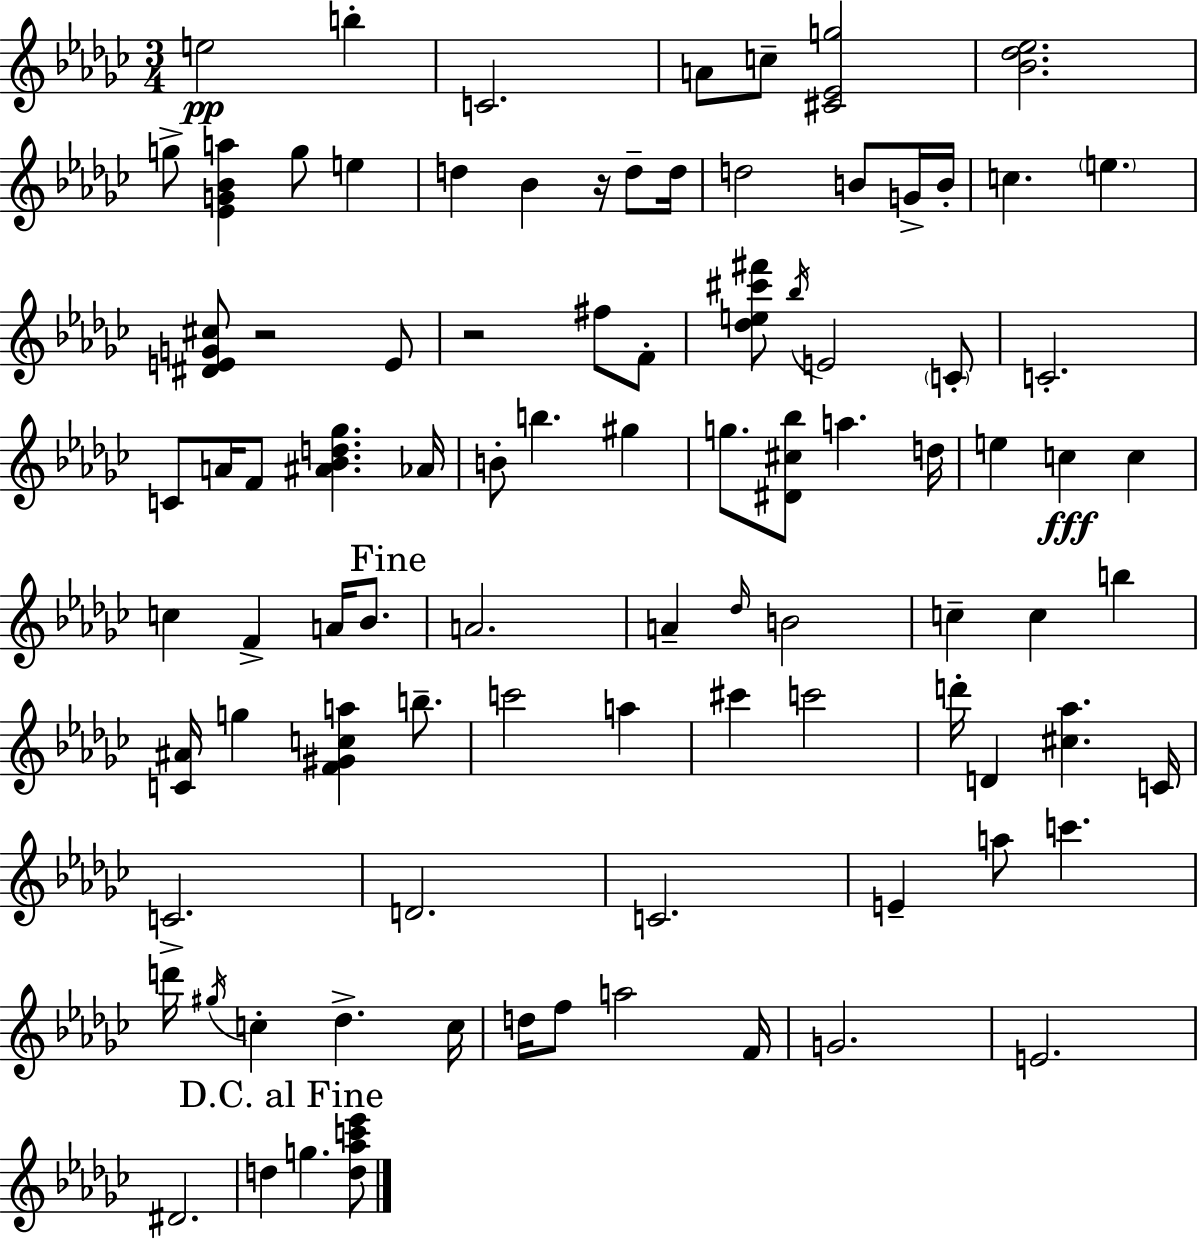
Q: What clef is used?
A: treble